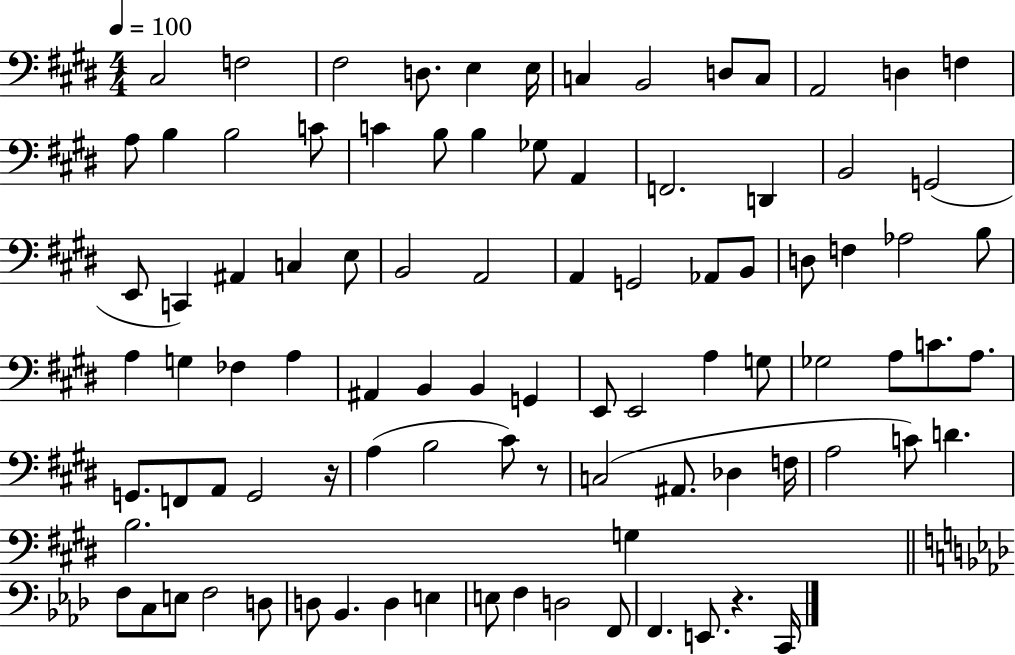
C#3/h F3/h F#3/h D3/e. E3/q E3/s C3/q B2/h D3/e C3/e A2/h D3/q F3/q A3/e B3/q B3/h C4/e C4/q B3/e B3/q Gb3/e A2/q F2/h. D2/q B2/h G2/h E2/e C2/q A#2/q C3/q E3/e B2/h A2/h A2/q G2/h Ab2/e B2/e D3/e F3/q Ab3/h B3/e A3/q G3/q Fb3/q A3/q A#2/q B2/q B2/q G2/q E2/e E2/h A3/q G3/e Gb3/h A3/e C4/e. A3/e. G2/e. F2/e A2/e G2/h R/s A3/q B3/h C#4/e R/e C3/h A#2/e. Db3/q F3/s A3/h C4/e D4/q. B3/h. G3/q F3/e C3/e E3/e F3/h D3/e D3/e Bb2/q. D3/q E3/q E3/e F3/q D3/h F2/e F2/q. E2/e. R/q. C2/s